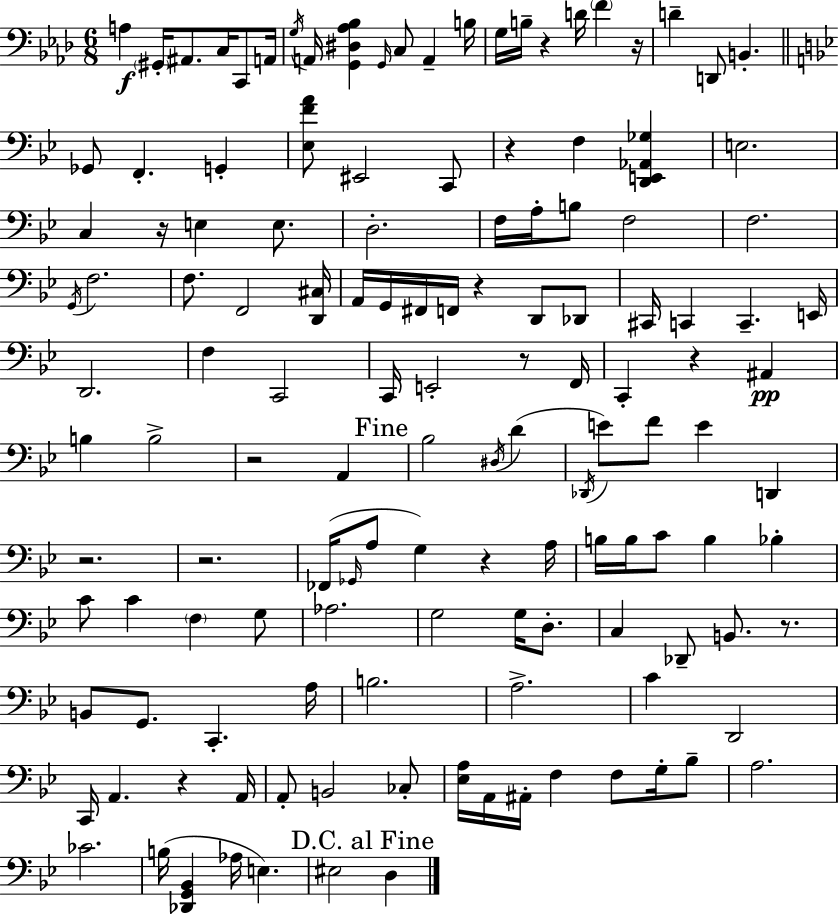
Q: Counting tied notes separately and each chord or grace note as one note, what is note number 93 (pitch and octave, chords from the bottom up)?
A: B2